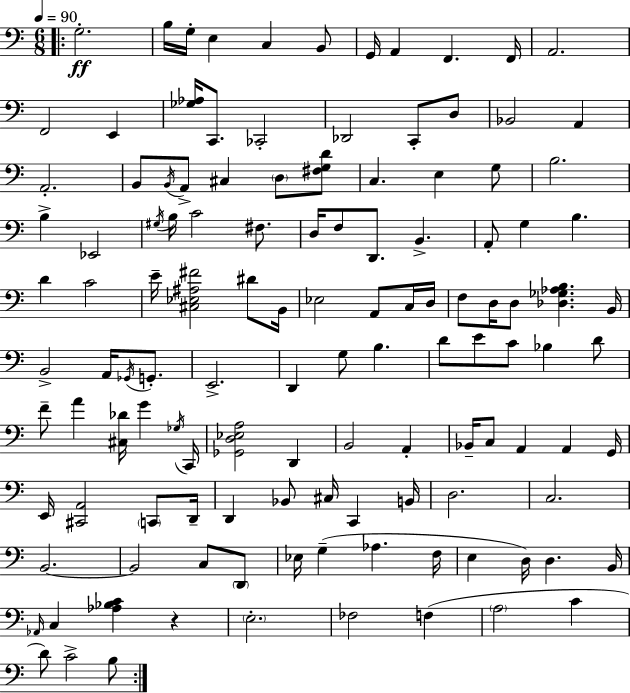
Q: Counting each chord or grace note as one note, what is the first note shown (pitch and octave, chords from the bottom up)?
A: G3